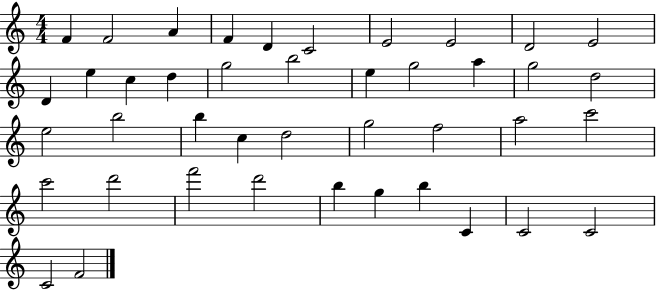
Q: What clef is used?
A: treble